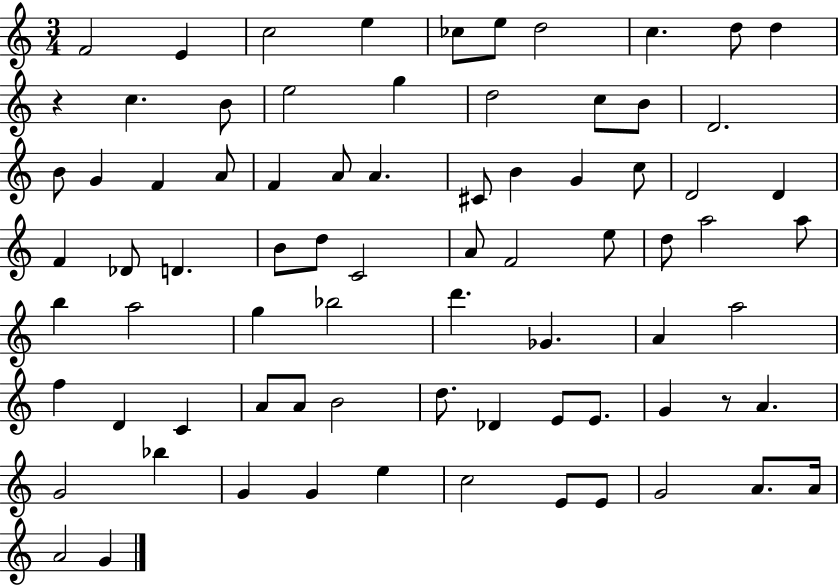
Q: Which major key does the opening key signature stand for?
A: C major